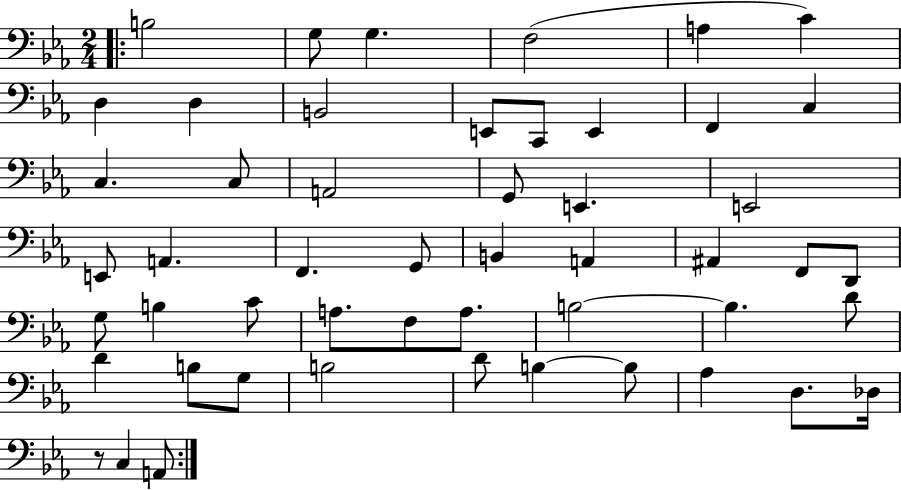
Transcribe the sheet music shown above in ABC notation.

X:1
T:
M:2/4
L:1/8
K:Eb clef=bass
|: =B,4 | G, G,3 | (F,4 | =A,2 C2) |
D,2 D,2 | =B,,4 | =E,, C,, =E,,2 | F,,2 C,2 |
C,3 C, | =A,,4 | G,, =E,,3 | =E,,4 |
=E,, =A,,3 | F,,3 G,, | =B,,2 =A,,2 | ^A,,2 F,, D,, |
G, =B,2 C | =A,3/2 F, =A,3/2 | =B,4- | =B,3 D |
D2 =B, G, | =B,4 | D =B,2- =B, | A,2 D,3/2 _D,/2 |
z C,2 =A,, :|